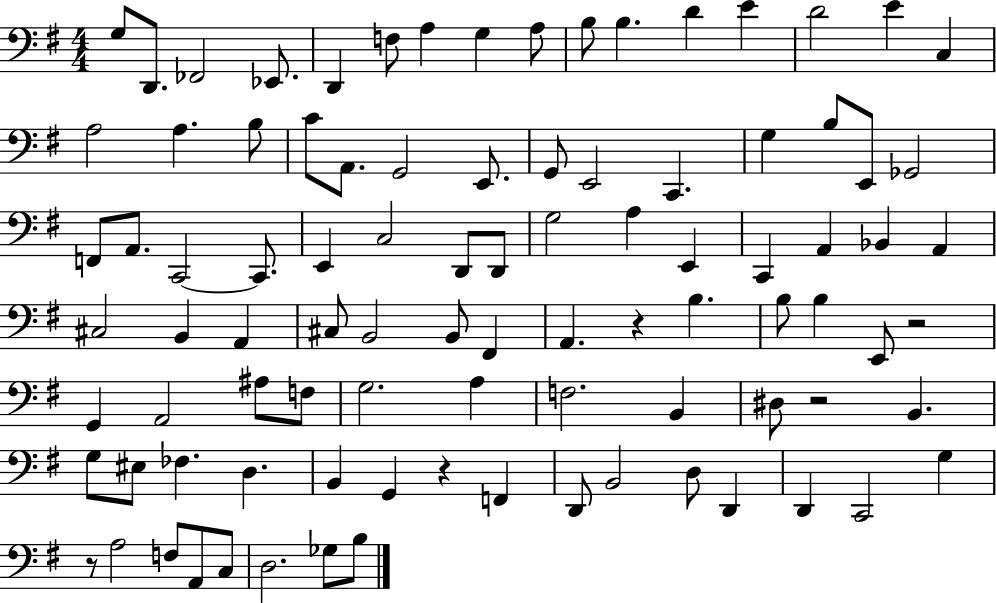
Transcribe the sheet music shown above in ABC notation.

X:1
T:
M:4/4
L:1/8
K:G clef=bass
G, D,,3/2 _F,,4 _E,,3/2 | D,,2 =F, A,2 G,2 A, | B, B,3 D2 E2 | D4 E2 C,2 |
A,4 A,3 B, | C A,,3/2 G,,4 E,,3/2 | G,, E,,4 C,,3 | G,2 B, E,, _G,,4 |
=F,, A,,3/2 C,,4- C,,3/2 | E,,2 C,4 D,, D,, | G,4 A,2 E,,2 | C,,2 A,,2 _B,,2 A,,2 |
^C,4 B,,2 A,,2 | ^C, B,,4 B,, F,,2 | A,,3 z2 B,3 | B, B,2 E,, z4 |
G,,2 A,,4 ^A, =F, | G,6 A,2 | =F,6 B,,2 | ^D, z4 B,,3 |
G, ^E, _F,3 D,3 | B,,2 G,,2 z2 =F,,2 | D,, B,,4 D, D,,2 | D,,2 C,,4 G,2 |
z A,4 =F, A,, C, | D,6 _G, B, |]